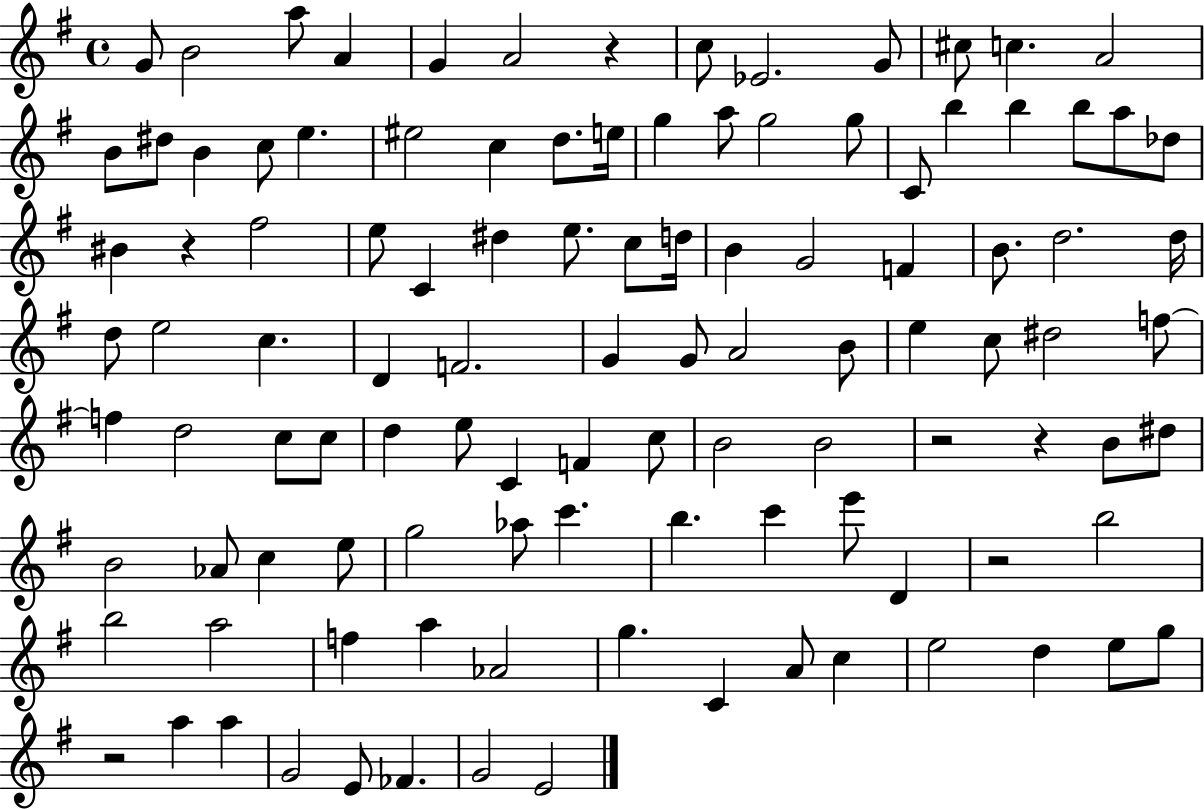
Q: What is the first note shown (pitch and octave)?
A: G4